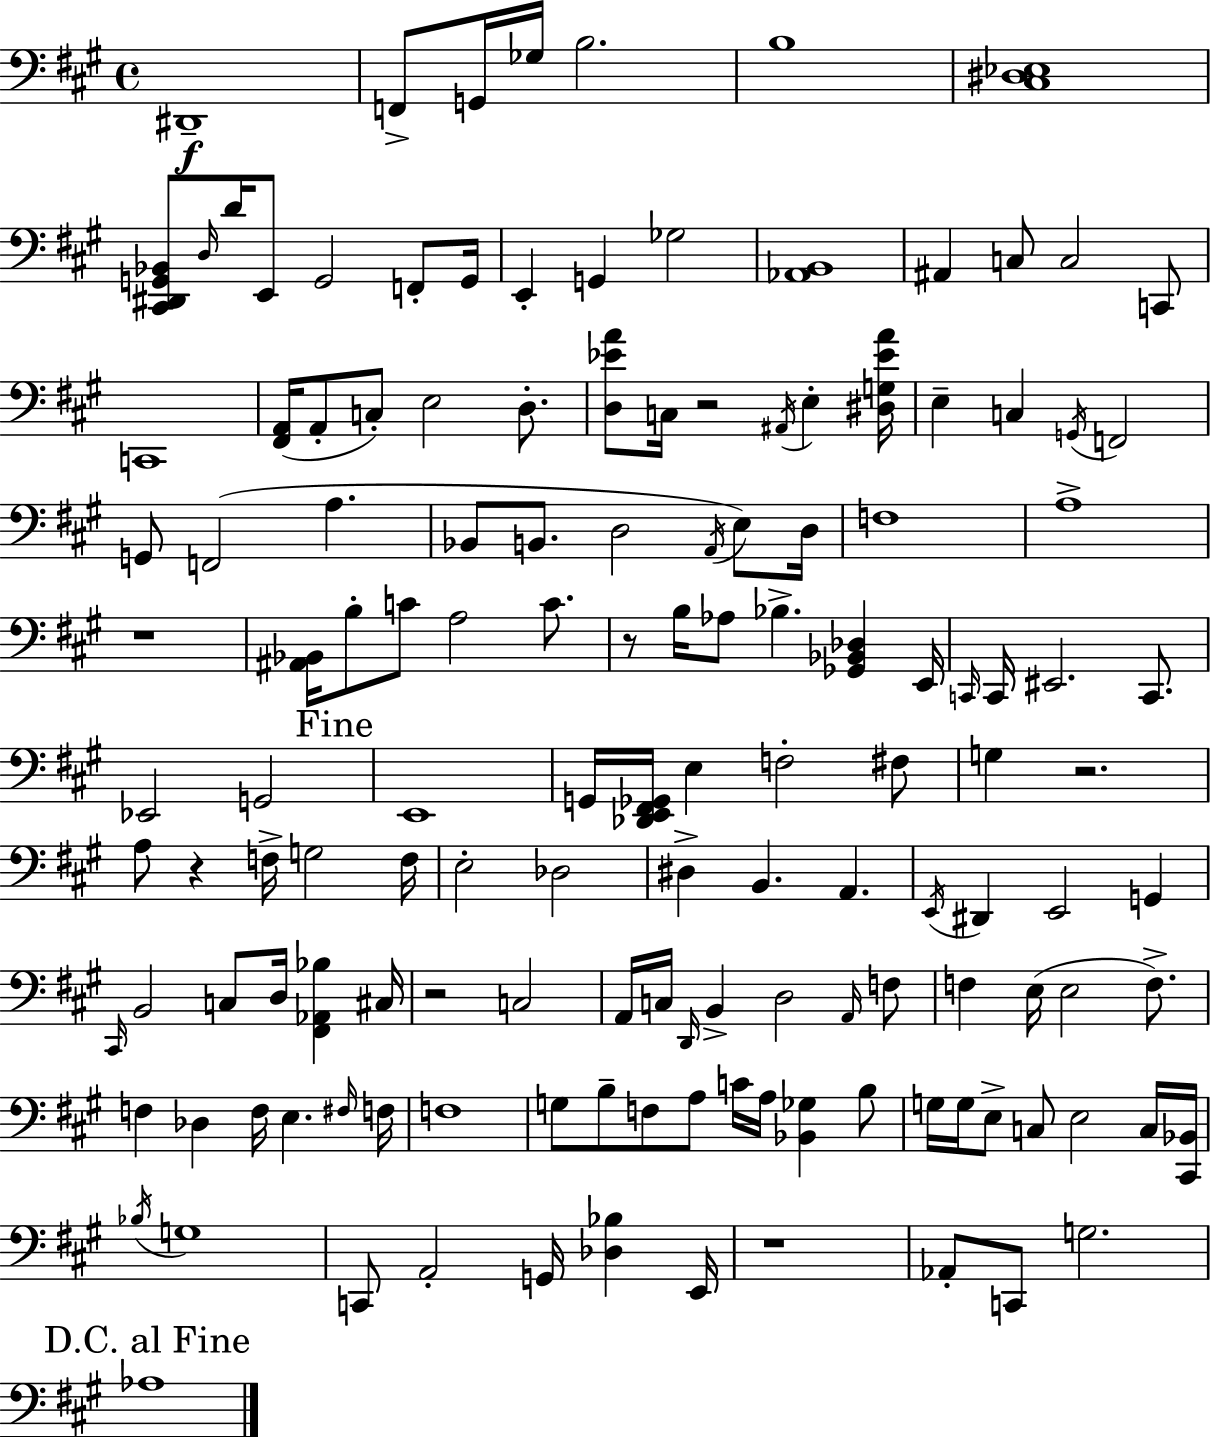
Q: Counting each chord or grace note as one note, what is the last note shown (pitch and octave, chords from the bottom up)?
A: Ab3